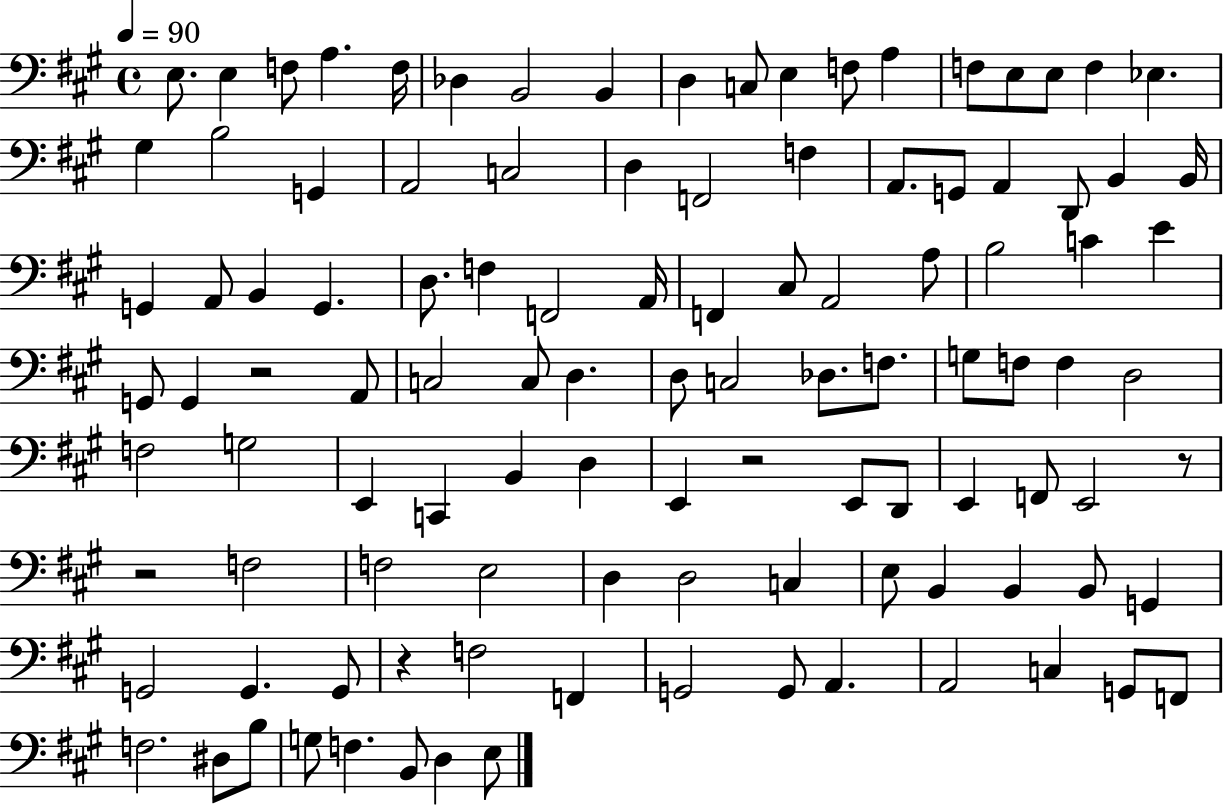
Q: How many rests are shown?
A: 5